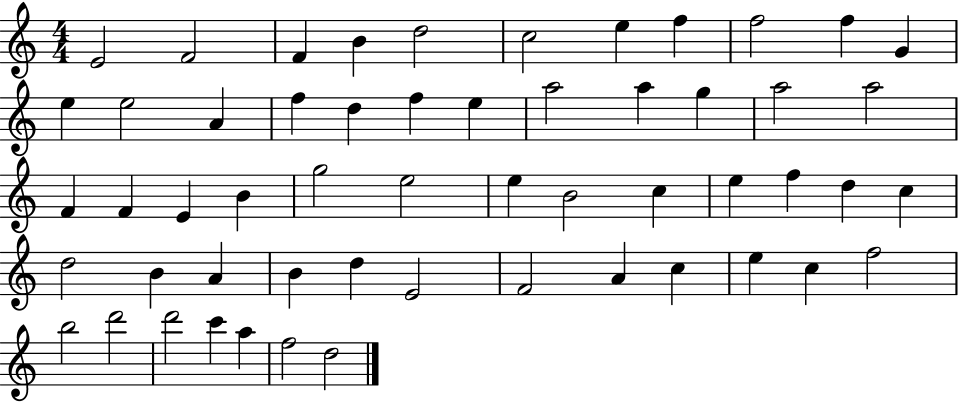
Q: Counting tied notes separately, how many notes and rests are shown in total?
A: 55